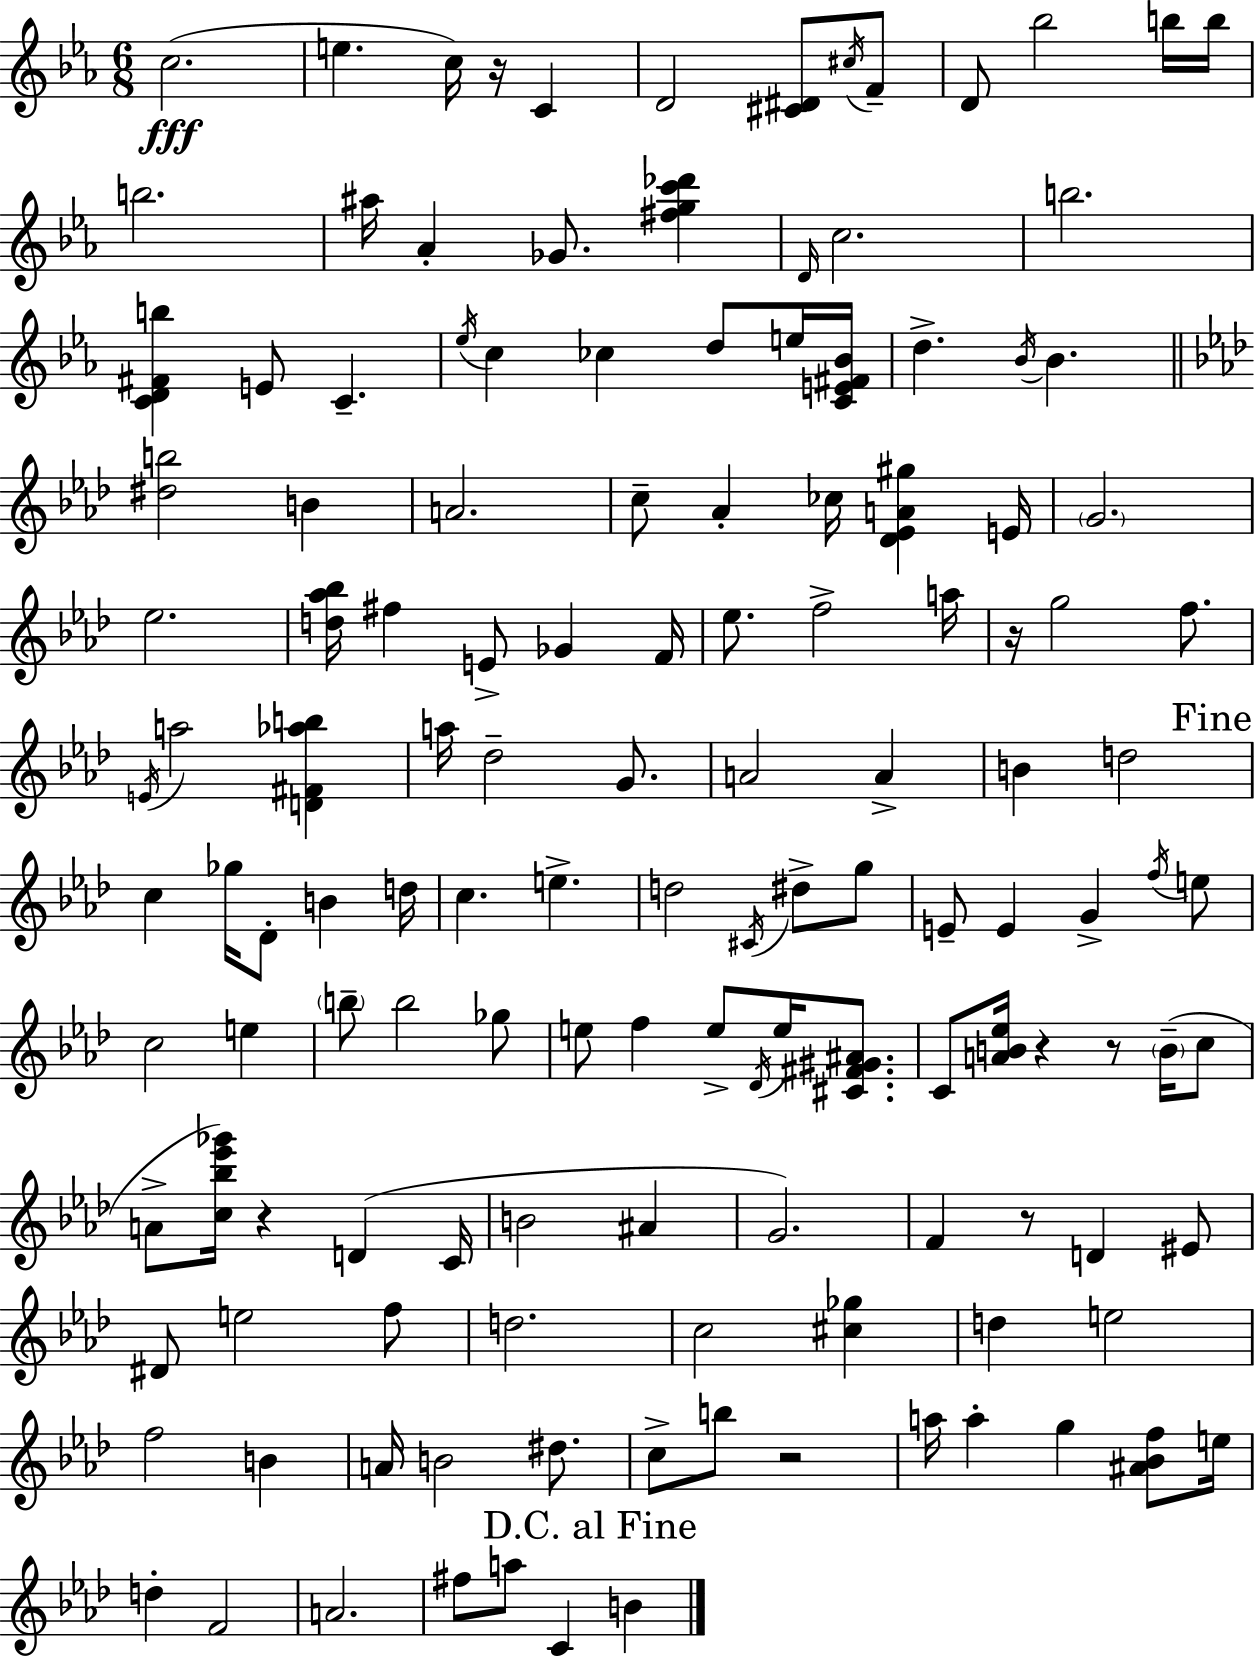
{
  \clef treble
  \numericTimeSignature
  \time 6/8
  \key ees \major
  c''2.(\fff | e''4. c''16) r16 c'4 | d'2 <cis' dis'>8 \acciaccatura { cis''16 } f'8-- | d'8 bes''2 b''16 b''16 | \break b''2. | ais''16 aes'4-. ges'8. <fis'' g'' c''' des'''>4 | \grace { d'16 } c''2. | b''2. | \break <c' d' fis' b''>4 e'8 c'4.-- | \acciaccatura { ees''16 } c''4 ces''4 d''8 e''16 <c' e' fis' bes'>16 | d''4.-> \acciaccatura { bes'16 } bes'4. | \bar "||" \break \key aes \major <dis'' b''>2 b'4 | a'2. | c''8-- aes'4-. ces''16 <des' ees' a' gis''>4 e'16 | \parenthesize g'2. | \break ees''2. | <d'' aes'' bes''>16 fis''4 e'8-> ges'4 f'16 | ees''8. f''2-> a''16 | r16 g''2 f''8. | \break \acciaccatura { e'16 } a''2 <d' fis' aes'' b''>4 | a''16 des''2-- g'8. | a'2 a'4-> | b'4 d''2 | \break \once \override Score.RehearsalMark.break-visibility = #begin-of-line-invisible \once \override Score.RehearsalMark.self-alignment-X = #RIGHT \mark "Fine" c''4 ges''16 des'8-. b'4 d''16 | c''4. e''4.-> | d''2 \acciaccatura { cis'16 } dis''8-> g''8 | e'8-- e'4 g'4-> \acciaccatura { f''16 } e''8 | \break c''2 e''4 | \parenthesize b''8-- b''2 ges''8 | e''8 f''4 e''8-> \acciaccatura { des'16 } e''16 <cis' fis' gis' ais'>8. | c'8 <a' b' ees''>16 r4 r8 \parenthesize b'16--( c''8 | \break a'8-> <c'' bes'' ees''' ges'''>16) r4 d'4( c'16 | b'2 ais'4 | g'2.) | f'4 r8 d'4 eis'8 | \break dis'8 e''2 f''8 | d''2. | c''2 <cis'' ges''>4 | d''4 e''2 | \break f''2 b'4 | a'16 b'2 dis''8. | c''8-> b''8 r2 | a''16 a''4-. g''4 <ais' bes' f''>8 e''16 | \break d''4-. f'2 | a'2. | fis''8 a''8 c'4 b'4 | \once \override Score.RehearsalMark.break-visibility = #begin-of-line-invisible \once \override Score.RehearsalMark.self-alignment-X = #RIGHT \mark "D.C. al Fine" \bar "|."
}